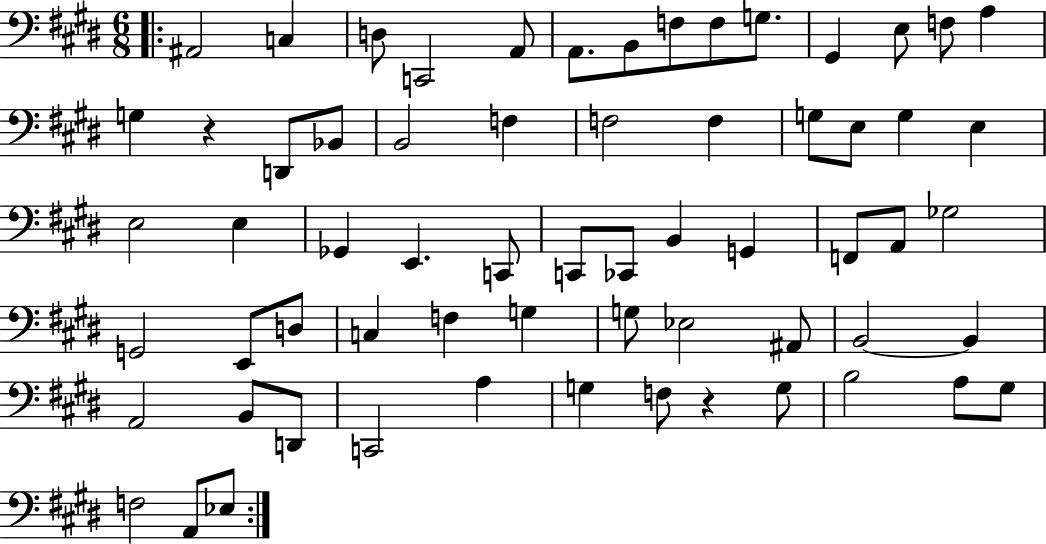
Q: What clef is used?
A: bass